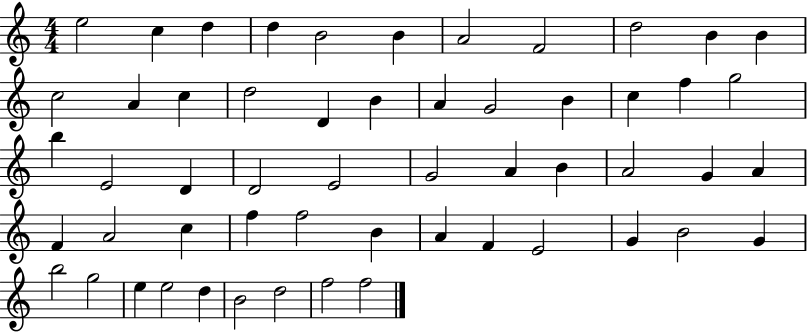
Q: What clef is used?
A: treble